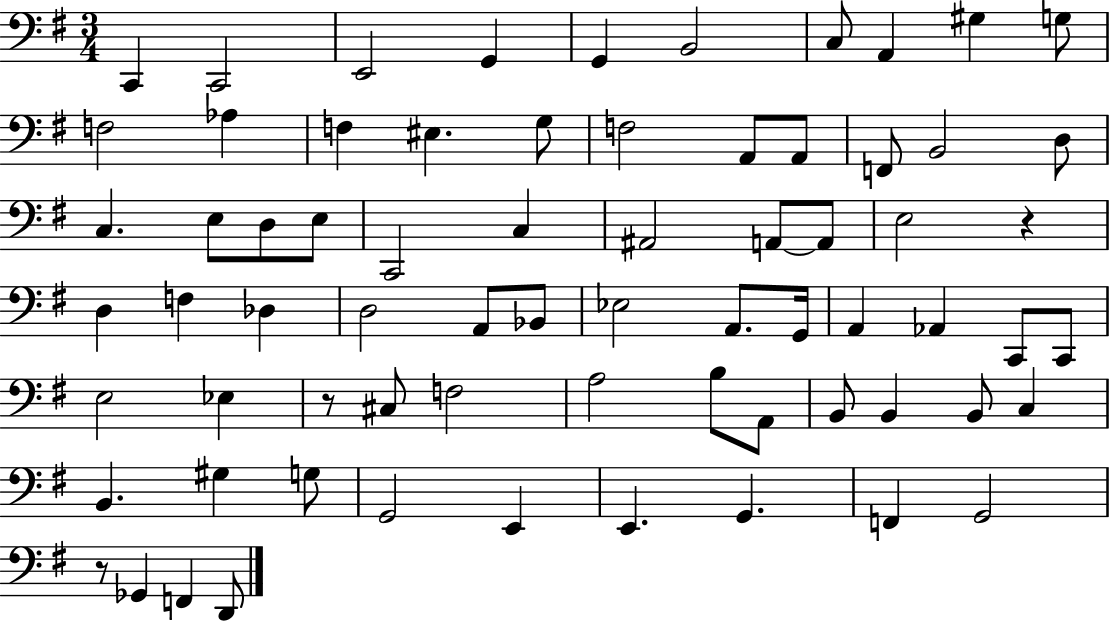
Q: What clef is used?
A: bass